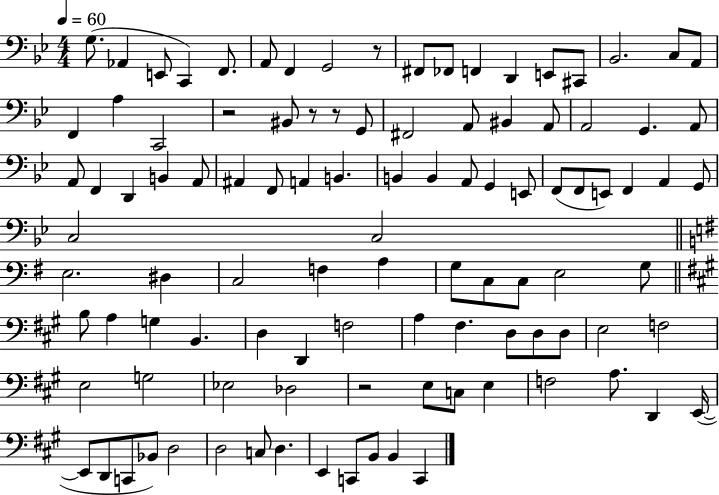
G3/e. Ab2/q E2/e C2/q F2/e. A2/e F2/q G2/h R/e F#2/e Fb2/e F2/q D2/q E2/e C#2/e Bb2/h. C3/e A2/e F2/q A3/q C2/h R/h B#2/e R/e R/e G2/e F#2/h A2/e B#2/q A2/e A2/h G2/q. A2/e A2/e F2/q D2/q B2/q A2/e A#2/q F2/e A2/q B2/q. B2/q B2/q A2/e G2/q E2/e F2/e F2/e E2/e F2/q A2/q G2/e C3/h C3/h E3/h. D#3/q C3/h F3/q A3/q G3/e C3/e C3/e E3/h G3/e B3/e A3/q G3/q B2/q. D3/q D2/q F3/h A3/q F#3/q. D3/e D3/e D3/e E3/h F3/h E3/h G3/h Eb3/h Db3/h R/h E3/e C3/e E3/q F3/h A3/e. D2/q E2/s E2/e D2/e C2/e Bb2/e D3/h D3/h C3/e D3/q. E2/q C2/e B2/e B2/q C2/q